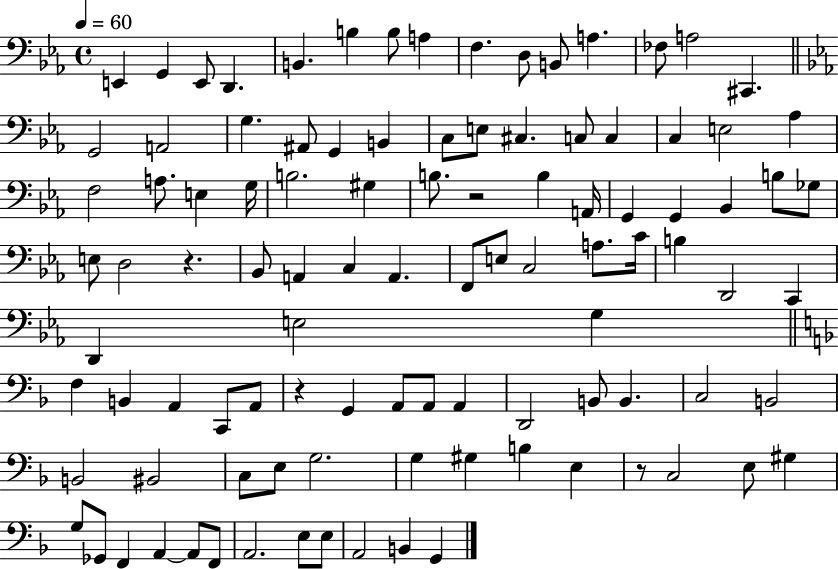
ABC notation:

X:1
T:
M:C
L:1/8
Q:1/4=60
K:Eb clef=bass
=E,,2 G,,2 =E,, D,,3 | =B,,3 =B,2 =B, =A,2 | F,3 D, =B,, =A,3 | _F, =A,4 ^C,,3 ||
K:Cm clef=bass
G,,4 =A,,4 | G,3 ^A,, G,,2 =B,,2 | C, =E, ^C,3 =C, =C,2 | C,2 =E,4 A,2 |
F,4 =A,3/2 =E,2 G,/2 | =B,6 ^G,2 | =B,3/2 z4 =B,2 =A,,/2 | G,,2 G,,2 B,,2 =B, _G, |
=E, D,4 z3 | B,, =A,,2 C,2 =A,,3 | F,, =E, C,4 =A,3/2 C/2 | =B,2 D,,4 C,,2 |
D,,2 =E,4 G,2 ||
K:F clef=bass
F,2 =B,,2 A,,2 C,, A,, | z2 G,,2 A,, A,, A,,2 | D,,4 =B,, =B,,3 | C,4 =B,,4 |
=B,,4 ^B,,4 | C, E, G,6 | G,2 ^G,2 =B,2 E,2 | z C,4 E, ^G,2 |
G, _G,, F,,2 A,,2- A,, F,, | A,,6 E, E, | A,,4 =B,,2 G,,2 |]